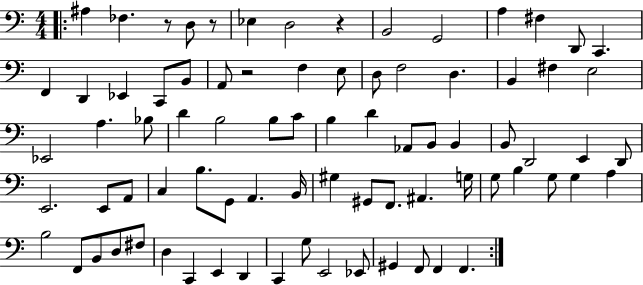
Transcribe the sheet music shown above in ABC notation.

X:1
T:
M:4/4
L:1/8
K:C clef=bass
|: ^A,2 _F,3 z D, z | _E,2 D,4 z2 | B,,4 G,,4 | A,2 ^F,2 D,, C,,3 |
F,,2 D,,2 _E,,2 C,, B,, | A,, z4 F,2 E, | D, F,4 D,3 | B,,2 ^F,2 E,4 |
_E,,4 A,3 _B, | D2 B,4 B, C | B,2 D2 _A,, B,, B,,2 | B,, D,,4 E,,2 D,, |
E,,6 E,, A,, | C,2 B,3/2 G,, A,,3 B,,/2 | ^G,2 ^G,, F,,3/2 ^A,,3 =G,/2 | G, B,2 G, G,2 A,2 |
B,4 F,, B,, D, ^F, | D,2 C,,2 E,,2 D,,2 | C,,2 G, E,,4 _E,, | ^G,,2 F,, F,,2 F,,3 :|